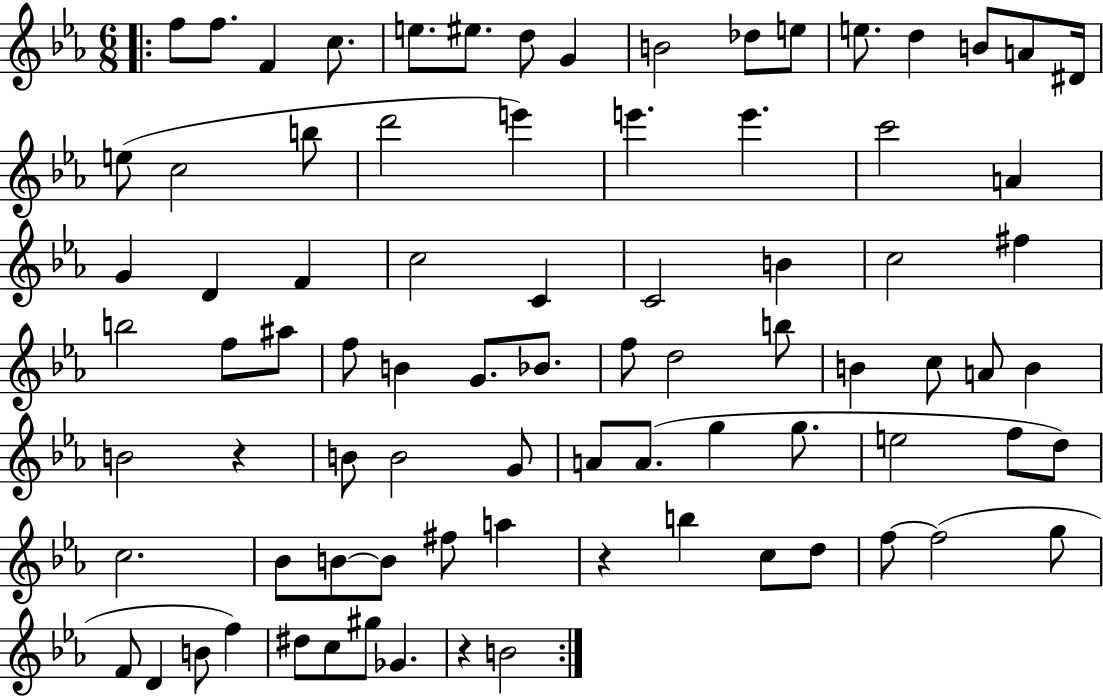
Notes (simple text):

F5/e F5/e. F4/q C5/e. E5/e. E#5/e. D5/e G4/q B4/h Db5/e E5/e E5/e. D5/q B4/e A4/e D#4/s E5/e C5/h B5/e D6/h E6/q E6/q. E6/q. C6/h A4/q G4/q D4/q F4/q C5/h C4/q C4/h B4/q C5/h F#5/q B5/h F5/e A#5/e F5/e B4/q G4/e. Bb4/e. F5/e D5/h B5/e B4/q C5/e A4/e B4/q B4/h R/q B4/e B4/h G4/e A4/e A4/e. G5/q G5/e. E5/h F5/e D5/e C5/h. Bb4/e B4/e B4/e F#5/e A5/q R/q B5/q C5/e D5/e F5/e F5/h G5/e F4/e D4/q B4/e F5/q D#5/e C5/e G#5/e Gb4/q. R/q B4/h